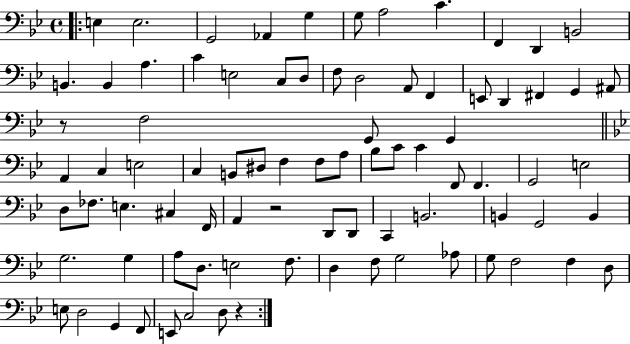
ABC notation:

X:1
T:
M:C
L:1/8
K:Bb clef=bass
|: =E,2 =E,6 | G,,4 _A,,2 G,2 | G, A,4 C3 | F,,2 D,,2 =B,,4 |
=B,,3 =B,,2 A,3 | C2 =E,4 C, D, | F, D,4 A,, F,,2 | =E,, D,,2 ^F,,2 G,,2 ^A,, |
z F,4 G,, G,,2 ||
K:Bb clef=bass
A,,2 C,2 =E,4 | C,2 =B,, ^D, F,2 F, A, | B, C C2 F,, F,,3 | G,,4 =E,4 |
D, _F,3/2 =E,3 ^C,2 =F,,/2 | A,,2 z4 D,, D,, | C,,2 =B,,6 | =B,,2 G,,4 =B,,2 |
G,6 G,2 | A, D,3/2 =E,4 F,3/2 | D,2 F, G,4 _A, | G, F,4 F,2 D, |
=E, D,4 G,,2 F,, | =E,, C,4 D, z2 :|